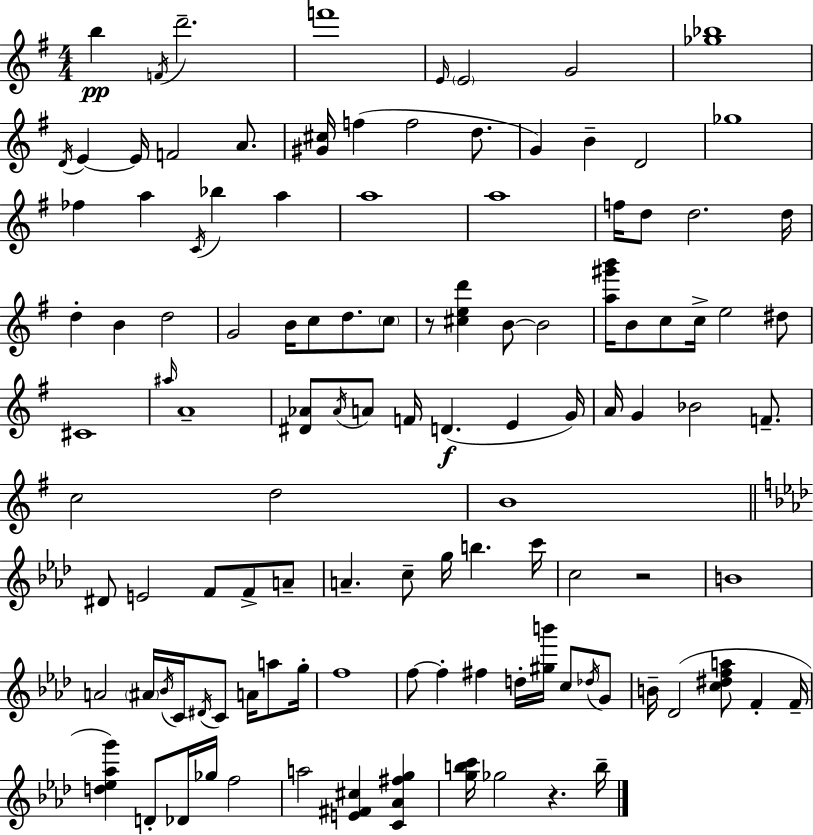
X:1
T:
M:4/4
L:1/8
K:Em
!pp!b2 {/=F/2} !tenuto!d'6 | =f'8 | {E/2} E4 G4 | [_g_b]8 |
{/D/2} E2- E/2 =F4 A3/2 | [^G^c]/2 (=f2 =f4 d3/2 | G2) !tenuto!B2 D4 | _g8 |
_f2 a2 {/C/2} _b2 a2 | a8 | a8 | =f/2 d d6 d/2 |
.d2 B2 d4 | G4 B/2 c d3/2 c | z [^ced']2 B- B4 | [a^g'b']/2 B c !accent!c/2 e4 ^d |
^C8 | {^a/2} !tenuto!=A8 | [^D_A] {/_A/2} =A =F/2 (!f!=D3 E2 G/2) | A/2 G2 _B4 !tenuto!=F3/2 |
c4 d4 | B8 ||
K:Fm
^D =E4 F !accent!F !tenuto!=A | !tenuto!=A3 !tenuto!c g/2 =b3 c'/2 | c4 z4 | =B8 |
=A4 ^A/2 {/B/2} C/2 {/^D/2} C =A/2 =a .g/2 | f8 | f- .f2 ^f2 .=d/2 [^g=b']/2 c {/_d/2} =G | !tenuto!=B/2 (D4 [c^df=a] .F2 !tenuto!F/2 |
[=deag']2) .=D _D/2 _g/2 f4 | =a4 [=E^F^c]2 [=C_A^fg]2 | [g=bc']/2 _g4 z3 !tenuto!=b/2 |]